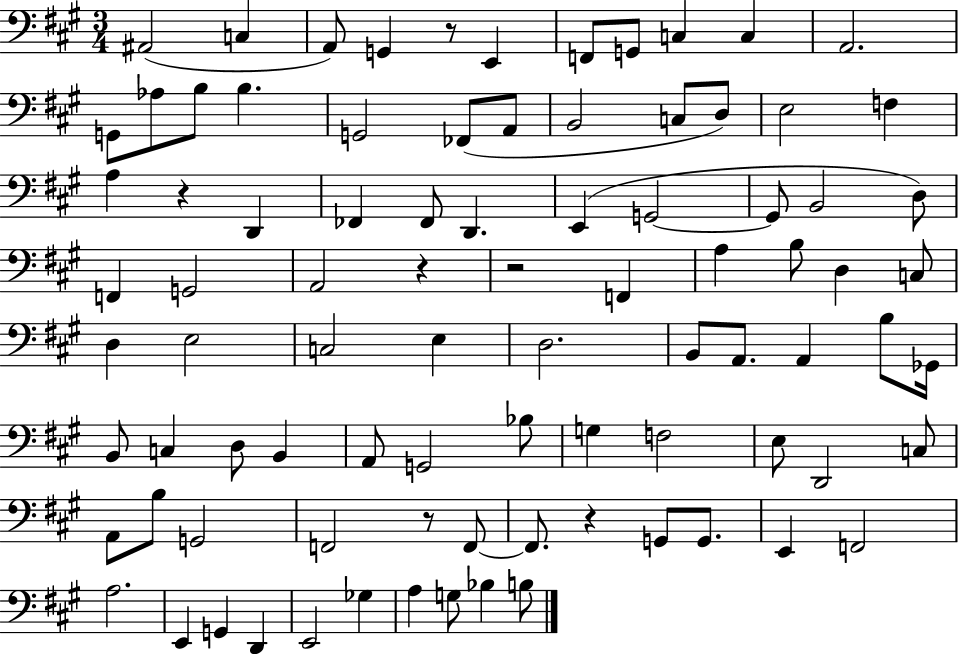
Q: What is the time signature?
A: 3/4